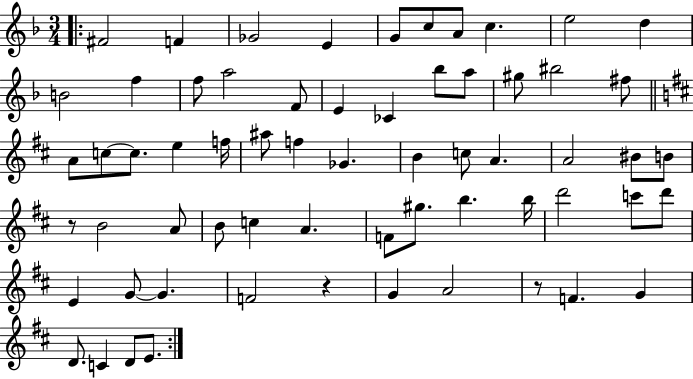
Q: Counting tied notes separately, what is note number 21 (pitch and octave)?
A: B#5